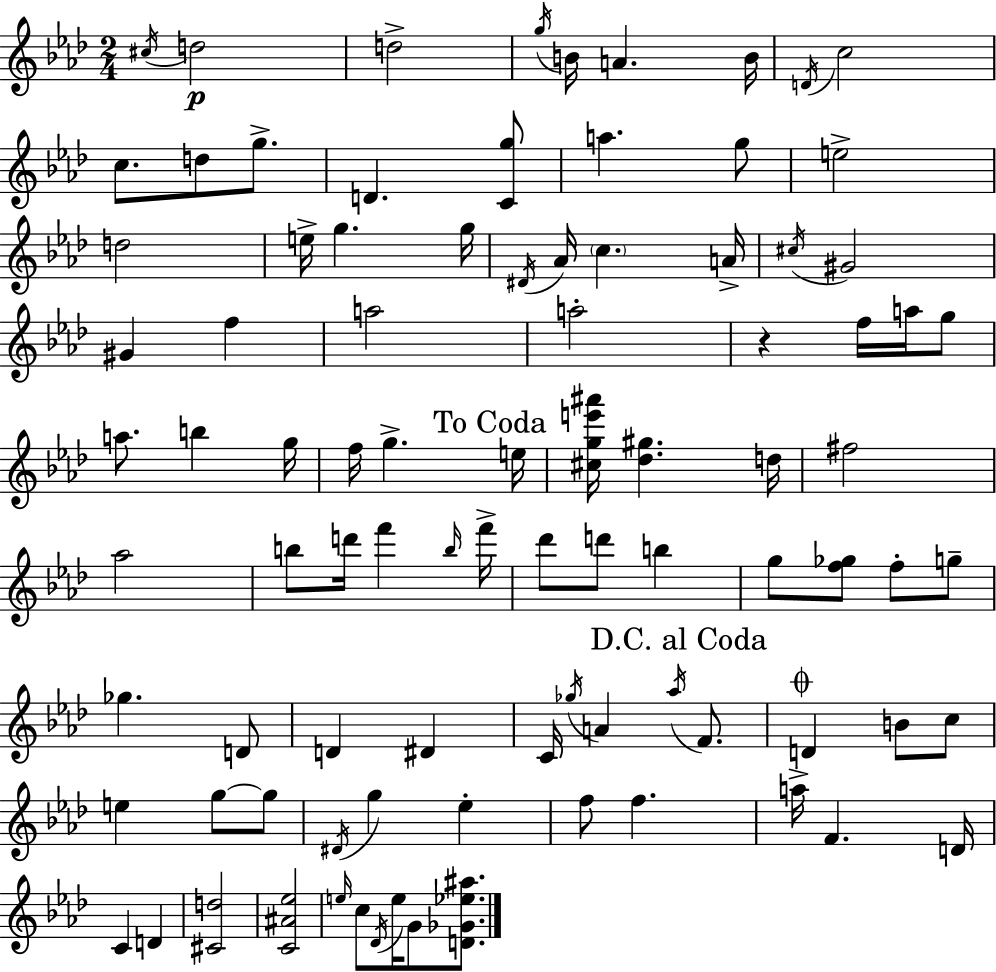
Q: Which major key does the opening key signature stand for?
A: Ab major